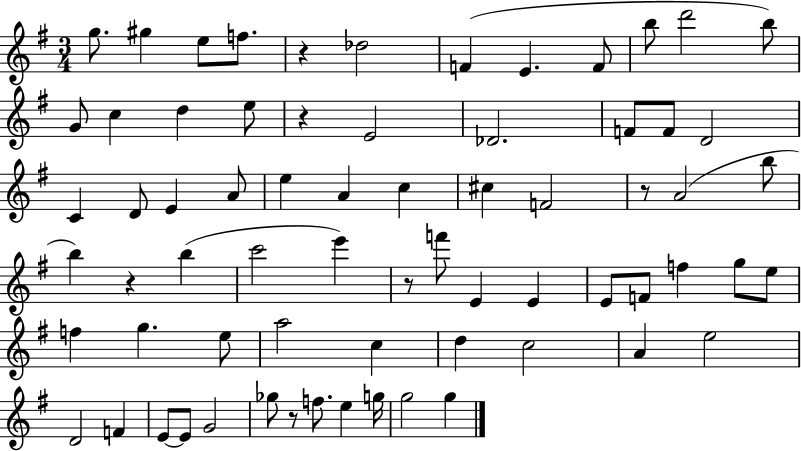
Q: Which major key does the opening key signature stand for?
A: G major